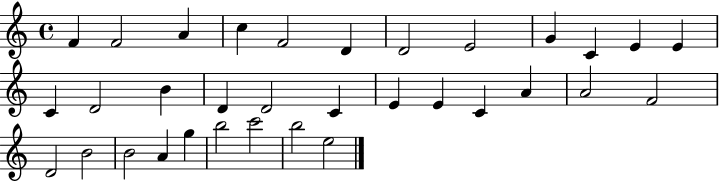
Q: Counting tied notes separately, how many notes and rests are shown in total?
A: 33